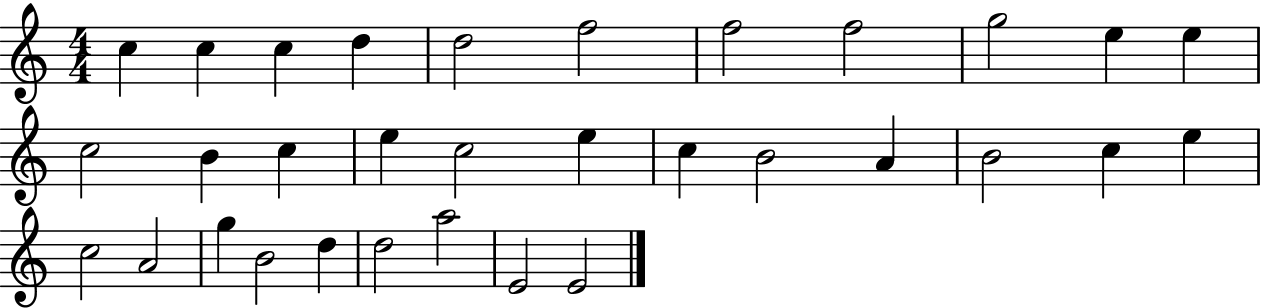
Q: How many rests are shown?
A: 0